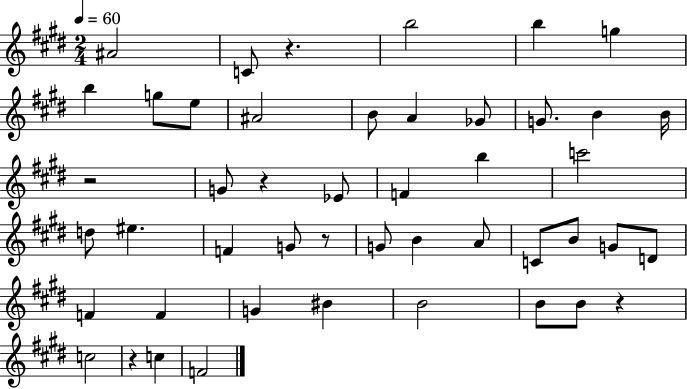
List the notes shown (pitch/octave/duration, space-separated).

A#4/h C4/e R/q. B5/h B5/q G5/q B5/q G5/e E5/e A#4/h B4/e A4/q Gb4/e G4/e. B4/q B4/s R/h G4/e R/q Eb4/e F4/q B5/q C6/h D5/e E#5/q. F4/q G4/e R/e G4/e B4/q A4/e C4/e B4/e G4/e D4/e F4/q F4/q G4/q B#4/q B4/h B4/e B4/e R/q C5/h R/q C5/q F4/h